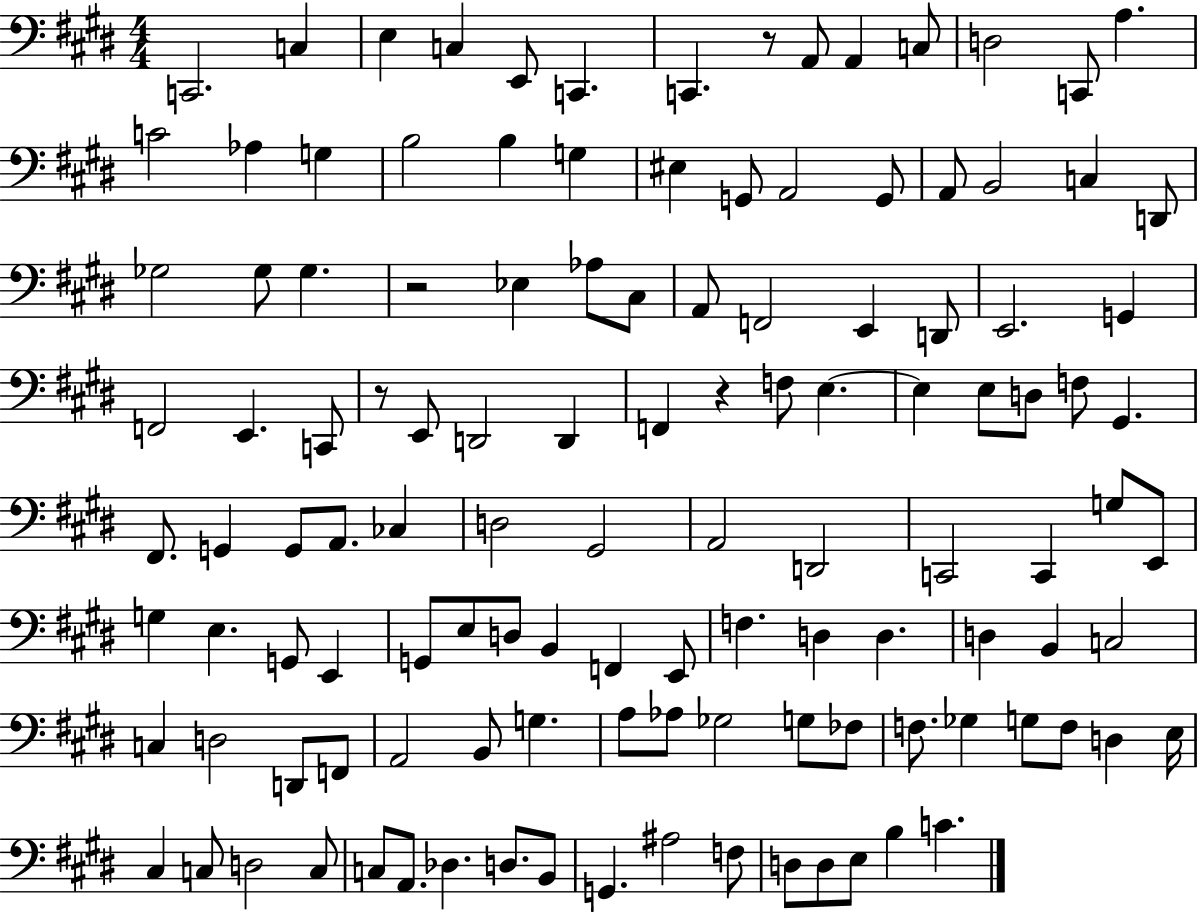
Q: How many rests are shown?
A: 4